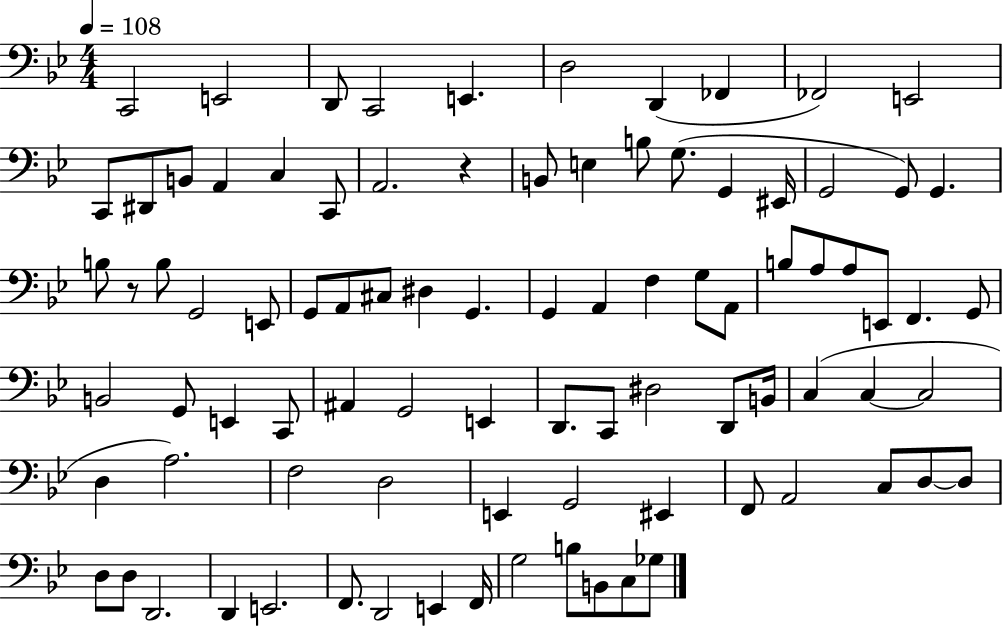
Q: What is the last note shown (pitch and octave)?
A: Gb3